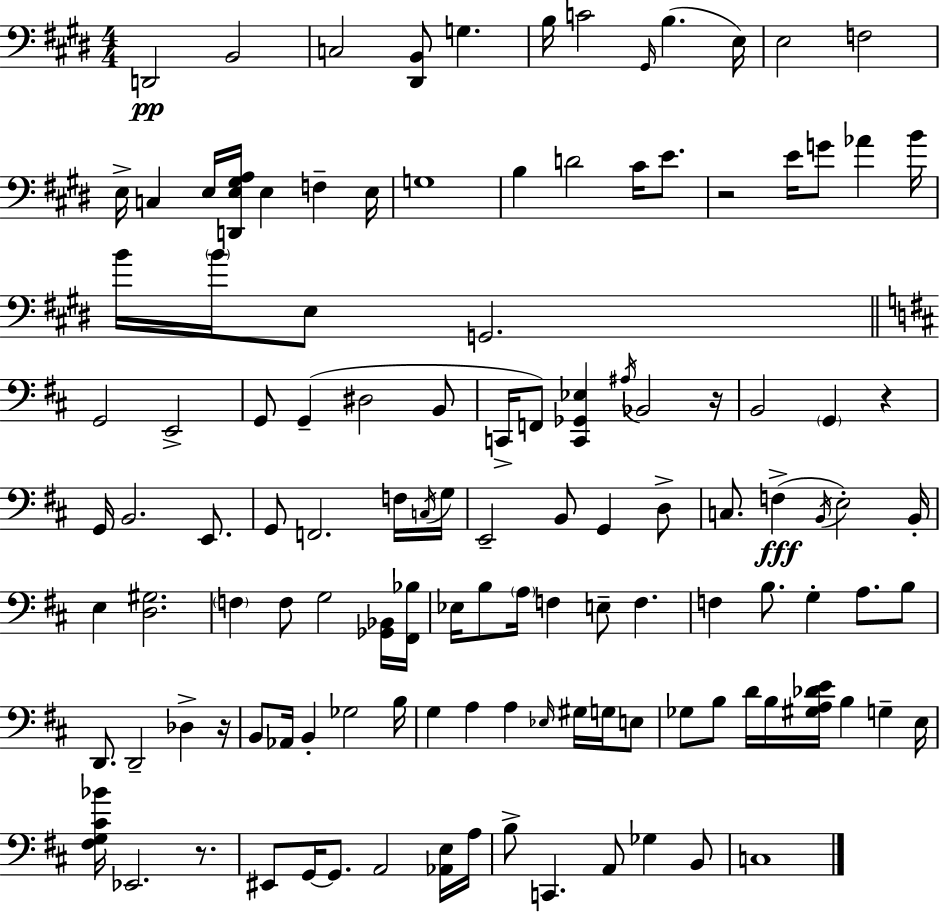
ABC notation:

X:1
T:
M:4/4
L:1/8
K:E clef=bass
!pp!=D,,4 B,,4 | =C,4 [D,,B,,] =G,3 | B,/2 =C4 {G,,/2} (B,3 E,/2) | E,4 =F,4 |
!accent!E,/2 =C,2 E,/2 [=D,,E,G,A,]/2 E,2 !tenuto!=F,2 E,/2 | =G,8 | B,2 =D4 C/2 E3/2 | z4 E/2 =G _A2 B/2 |
B/2 B/2 E, =G,,6 ||
K:D clef=bass
G,,4 !accent!E,,4 | G,, (!tenuto!G,,2 ^D,4 B,, | !accent!=C,,/2 =F,,) [=C,,_G,,_E,]2 {/^A,/2} _B,,4 z/2 | B,,4 G,,2 z2 |
G,,/2 B,,6 E,,3/2 | G,, =F,,6 =F,/2 {/=C,/2} G,/2 | !tenuto!E,,4 B,, G,,2 !accent!D, | =C,3/2 (!fff!!accent!=F,2 {/B,,/2} .E,4) .B,,/2 |
E,2 [D,^G,]6 | =F,2 =F, G,4 [_G,,_B,,]/2 [^F,,_B,]/2 | _E,/2 B, A,/2 =F,2 !tenuto!=E, =F,3 | =F,2 B,3/2 .G,2 A,3/2 B, |
D,,3/2 !tenuto!D,,4 !accent!_D,2 z/2 | B,, _A,,/2 .B,,2 _G,4 B,/2 | G,2 A,2 A,2 {_E,/2} ^G,/2 =G,/2 =E, | _G, B, D/2 B,/2 [^G,A,_DE]/2 B,2 !tenuto!=G,2 E,/2 |
[F,G,C_B]/2 _E,,6 z3/2 | ^E,, G,,/2- G,,3/2 A,,4 [_A,,=E,]/2 =A,/2 | !accent!B, =C,,3 A,, _G,2 B,, | =C,8 |]